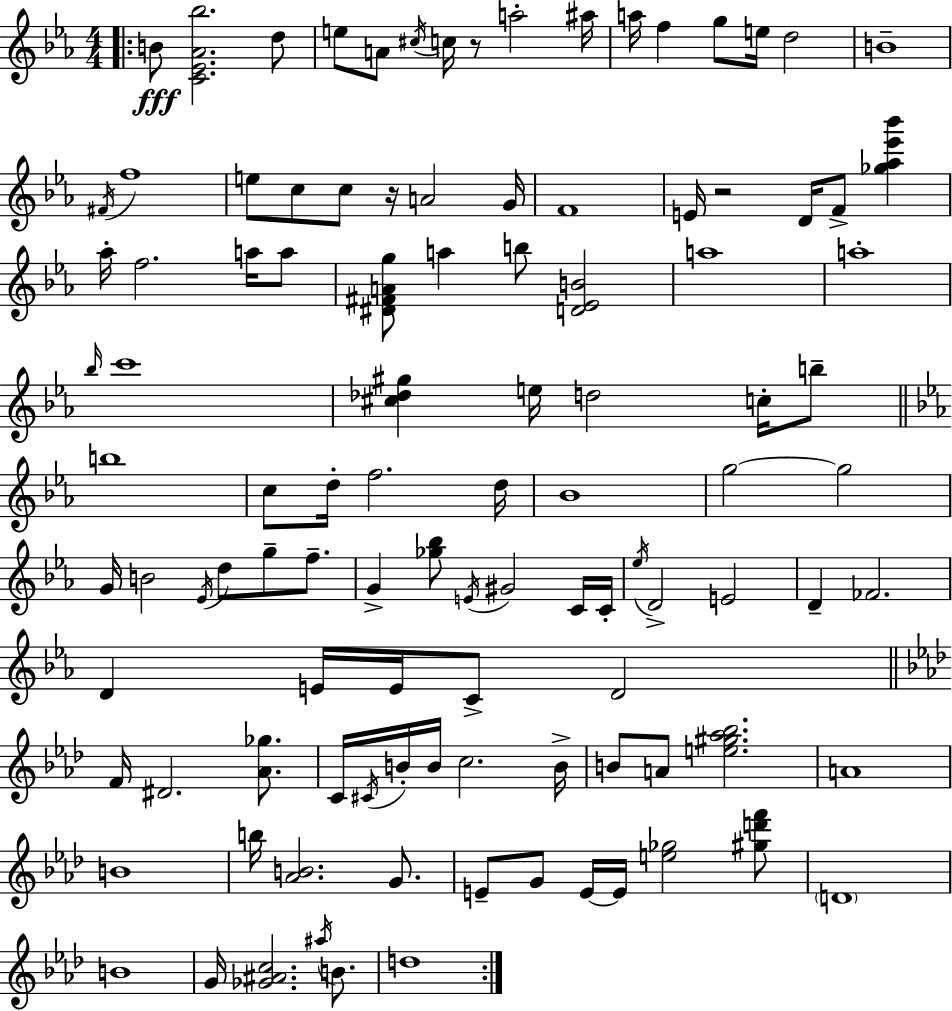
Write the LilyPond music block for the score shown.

{
  \clef treble
  \numericTimeSignature
  \time 4/4
  \key ees \major
  \repeat volta 2 { \bar ".|:" b'8\fff <c' ees' aes' bes''>2. d''8 | e''8 a'8 \acciaccatura { cis''16 } c''16 r8 a''2-. ais''16 | a''16 f''4 g''8 e''16 d''2 | b'1-- | \break \acciaccatura { fis'16 } f''1 | e''8 c''8 c''8 r16 a'2 g'16 | f'1 | e'16 r2 d'16 f'8-> <ges'' aes'' ees''' bes'''>4 | \break aes''16-. f''2. a''16 a''8 | <dis' fis' a' g''>8 a''4 b''8 <d' ees' b'>2 | a''1 | a''1-. | \break \grace { bes''16 } c'''1 | <cis'' des'' gis''>4 e''16 d''2 c''16-. b''8-- | \bar "||" \break \key c \minor b''1 | c''8 d''16-. f''2. d''16 | bes'1 | g''2~ g''2 | \break g'16 b'2 \acciaccatura { ees'16 } d''8 g''8-- f''8.-- | g'4-> <ges'' bes''>8 \acciaccatura { e'16 } gis'2 c'16 c'16-. | \acciaccatura { ees''16 } d'2-> e'2 | d'4-- fes'2. | \break d'4 e'16 e'16 c'8-> d'2 | \bar "||" \break \key aes \major f'16 dis'2. <aes' ges''>8. | c'16 \acciaccatura { cis'16 } b'16-. b'16 c''2. b'16-> | b'8 a'8 <e'' gis'' aes'' bes''>2. | a'1 | \break b'1 | b''16 <aes' b'>2. g'8. | e'8-- g'8 e'16~ e'16 <e'' ges''>2 <gis'' d''' f'''>8 | \parenthesize d'1 | \break b'1 | g'16 <ges' ais' c''>2. \acciaccatura { ais''16 } b'8. | d''1 | }
}